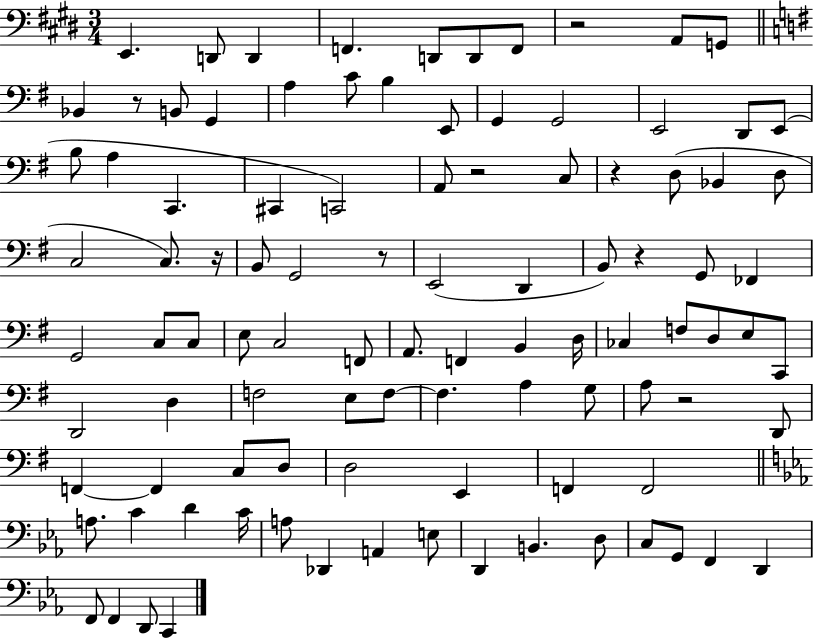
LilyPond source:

{
  \clef bass
  \numericTimeSignature
  \time 3/4
  \key e \major
  e,4. d,8 d,4 | f,4. d,8 d,8 f,8 | r2 a,8 g,8 | \bar "||" \break \key e \minor bes,4 r8 b,8 g,4 | a4 c'8 b4 e,8 | g,4 g,2 | e,2 d,8 e,8( | \break b8 a4 c,4. | cis,4 c,2) | a,8 r2 c8 | r4 d8( bes,4 d8 | \break c2 c8.) r16 | b,8 g,2 r8 | e,2( d,4 | b,8) r4 g,8 fes,4 | \break g,2 c8 c8 | e8 c2 f,8 | a,8. f,4 b,4 d16 | ces4 f8 d8 e8 c,8 | \break d,2 d4 | f2 e8 f8~ | f4. a4 g8 | a8 r2 d,8 | \break f,4~ f,4 c8 d8 | d2 e,4 | f,4 f,2 | \bar "||" \break \key c \minor a8. c'4 d'4 c'16 | a8 des,4 a,4 e8 | d,4 b,4. d8 | c8 g,8 f,4 d,4 | \break f,8 f,4 d,8 c,4 | \bar "|."
}